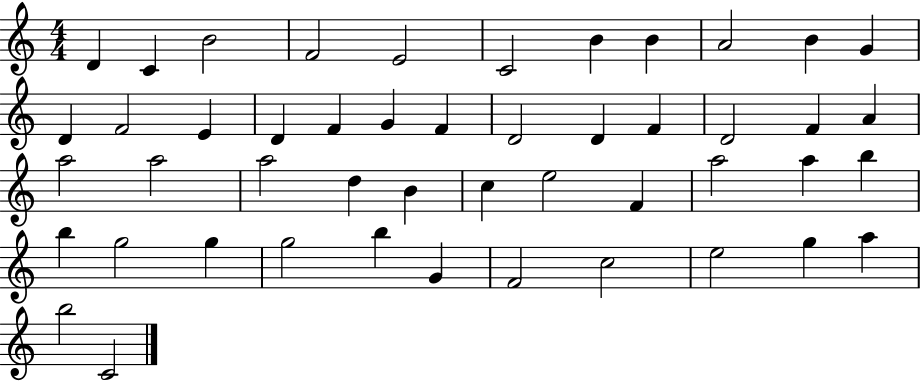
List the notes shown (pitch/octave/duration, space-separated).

D4/q C4/q B4/h F4/h E4/h C4/h B4/q B4/q A4/h B4/q G4/q D4/q F4/h E4/q D4/q F4/q G4/q F4/q D4/h D4/q F4/q D4/h F4/q A4/q A5/h A5/h A5/h D5/q B4/q C5/q E5/h F4/q A5/h A5/q B5/q B5/q G5/h G5/q G5/h B5/q G4/q F4/h C5/h E5/h G5/q A5/q B5/h C4/h